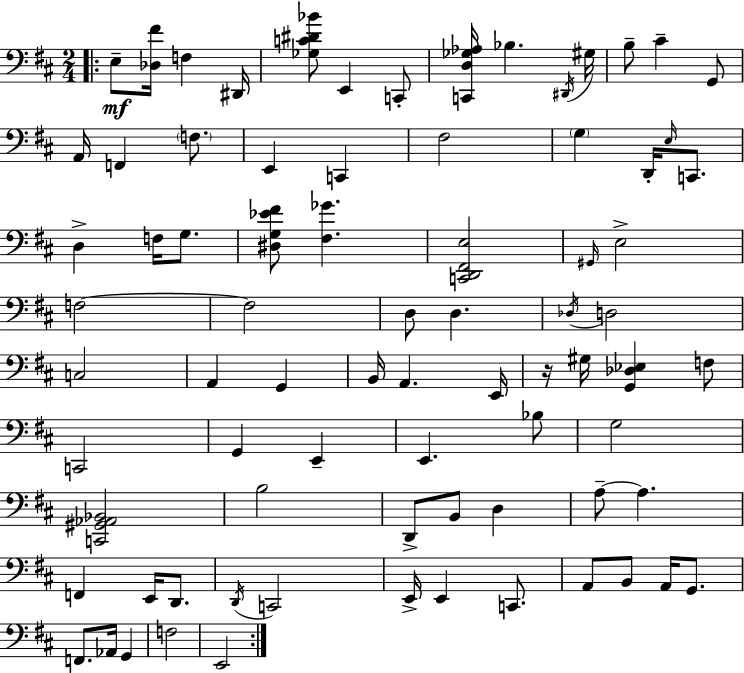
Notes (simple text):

E3/e [Db3,F#4]/s F3/q D#2/s [Gb3,C4,D#4,Bb4]/e E2/q C2/e [C2,D3,Gb3,Ab3]/s Bb3/q. {D#2/s} G#3/s B3/e C#4/q G2/e A2/s F2/q F3/e. E2/q C2/q F#3/h G3/q D2/s {E3/s} C2/e. D3/q F3/s G3/e. [D#3,G3,Eb4,F#4]/e [F#3,Gb4]/q. [C2,D2,F#2,E3]/h {G#2/s} E3/h F3/h F3/h D3/e D3/q. {Db3/s} D3/h C3/h A2/q G2/q B2/s A2/q. E2/s R/s G#3/s [G2,Db3,Eb3]/q F3/e C2/h G2/q E2/q E2/q. Bb3/e G3/h [C2,G#2,Ab2,Bb2]/h B3/h D2/e B2/e D3/q A3/e A3/q. F2/q E2/s D2/e. {D2/s} C2/h E2/s E2/q C2/e. A2/e B2/e A2/s G2/e. F2/e. Ab2/s G2/q F3/h E2/h